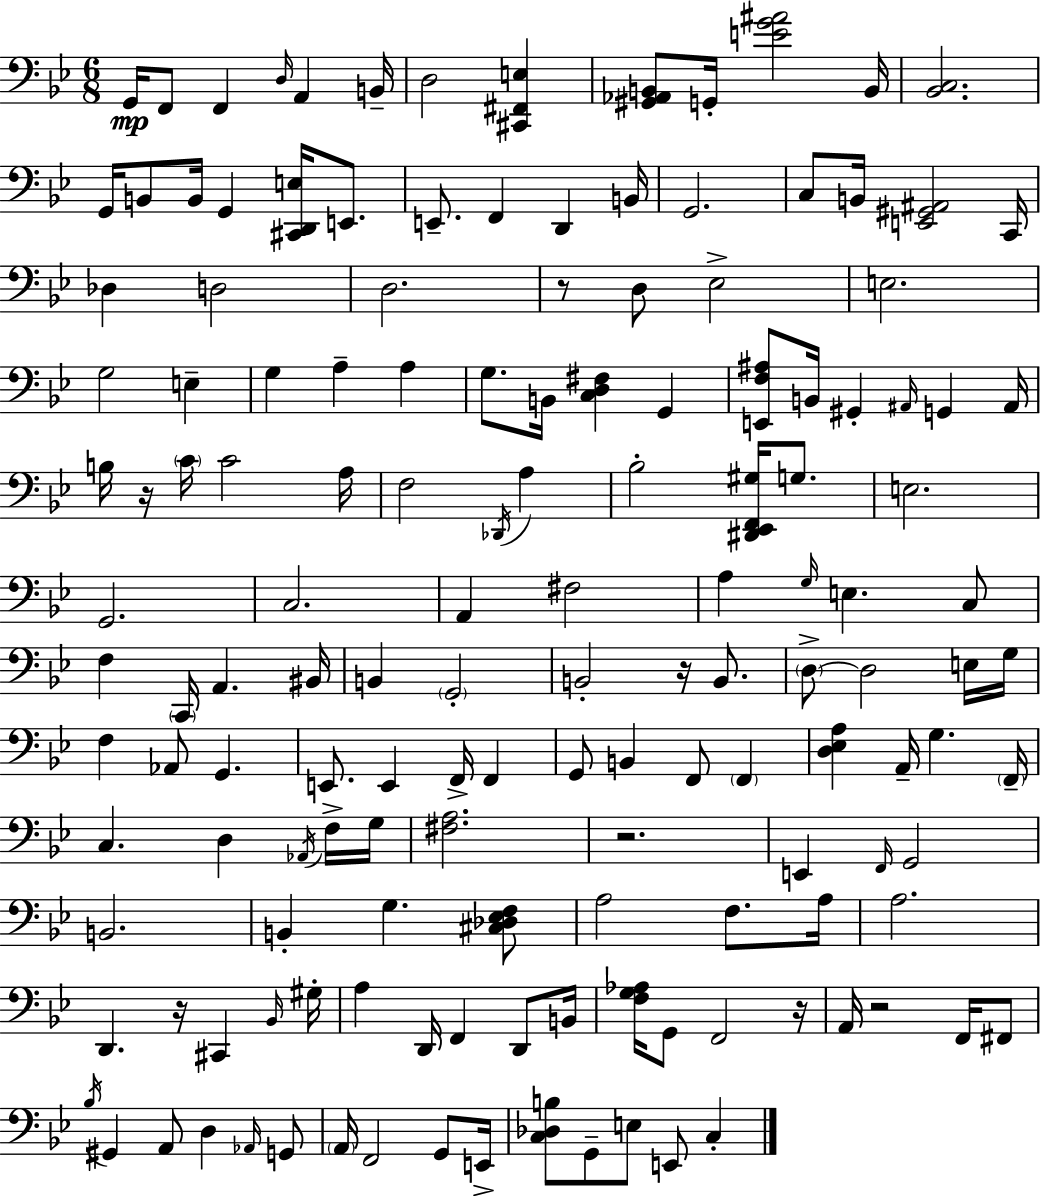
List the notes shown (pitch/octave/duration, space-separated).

G2/s F2/e F2/q {D3/s} A2/q B2/s D3/h [C#2,F#2,E3]/q [G#2,Ab2,B2]/e G2/s [E4,G4,A#4]/h B2/s [Bb2,C3]/h. G2/s B2/e B2/s G2/q [C#2,D2,E3]/s E2/e. E2/e. F2/q D2/q B2/s G2/h. C3/e B2/s [E2,G#2,A#2]/h C2/s Db3/q D3/h D3/h. R/e D3/e Eb3/h E3/h. G3/h E3/q G3/q A3/q A3/q G3/e. B2/s [C3,D3,F#3]/q G2/q [E2,F3,A#3]/e B2/s G#2/q {A#2/s} G2/q A#2/s B3/s R/s C4/s C4/h A3/s F3/h {Db2/s} A3/q Bb3/h [D#2,Eb2,F2,G#3]/s G3/e. E3/h. G2/h. C3/h. A2/q F#3/h A3/q {G3/s} E3/q. C3/e F3/q C2/s A2/q. B#2/s B2/q G2/h B2/h R/s B2/e. D3/e D3/h E3/s G3/s F3/q Ab2/e G2/q. E2/e. E2/q F2/s F2/q G2/e B2/q F2/e F2/q [D3,Eb3,A3]/q A2/s G3/q. F2/s C3/q. D3/q {Ab2/s} F3/s G3/s [F#3,A3]/h. R/h. E2/q {F2/s} G2/h B2/h. B2/q G3/q. [C#3,Db3,Eb3,F3]/e A3/h F3/e. A3/s A3/h. D2/q. R/s C#2/q {Bb2/s} G#3/s A3/q D2/s F2/q D2/e B2/s [F3,G3,Ab3]/s G2/e F2/h R/s A2/s R/h F2/s F#2/e {Bb3/s} G#2/q A2/e D3/q {Ab2/s} G2/e A2/s F2/h G2/e E2/s [C3,Db3,B3]/e G2/e E3/e E2/e C3/q